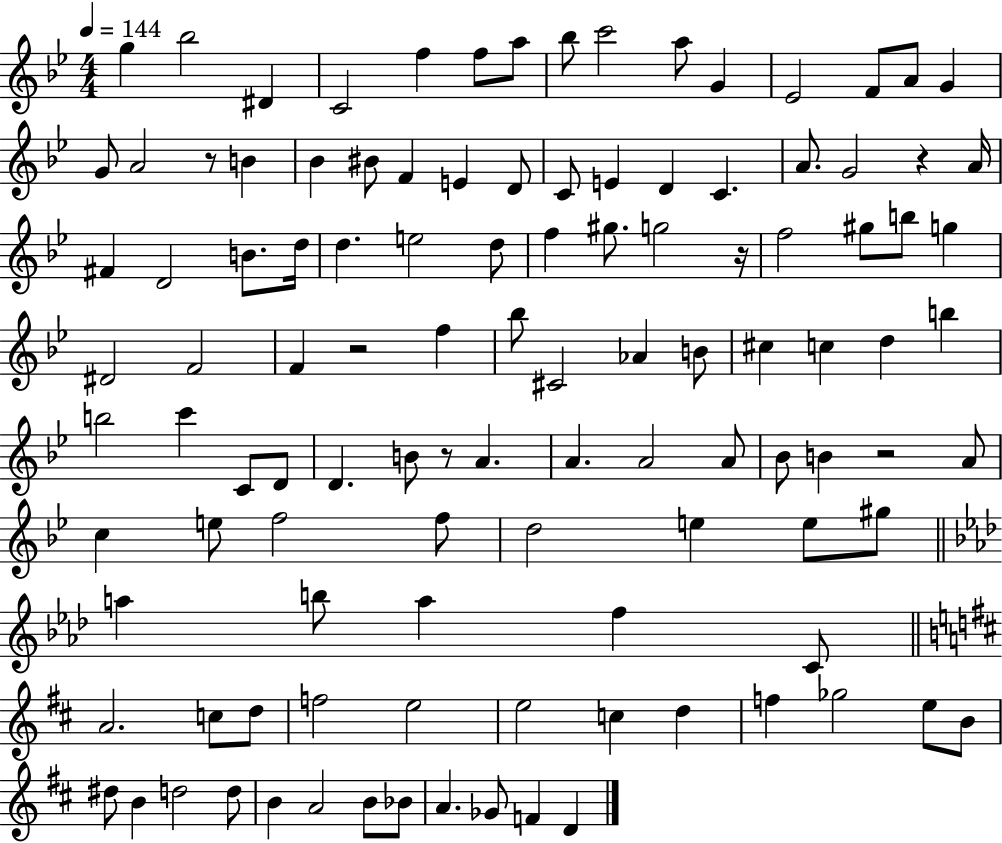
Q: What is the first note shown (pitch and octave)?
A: G5